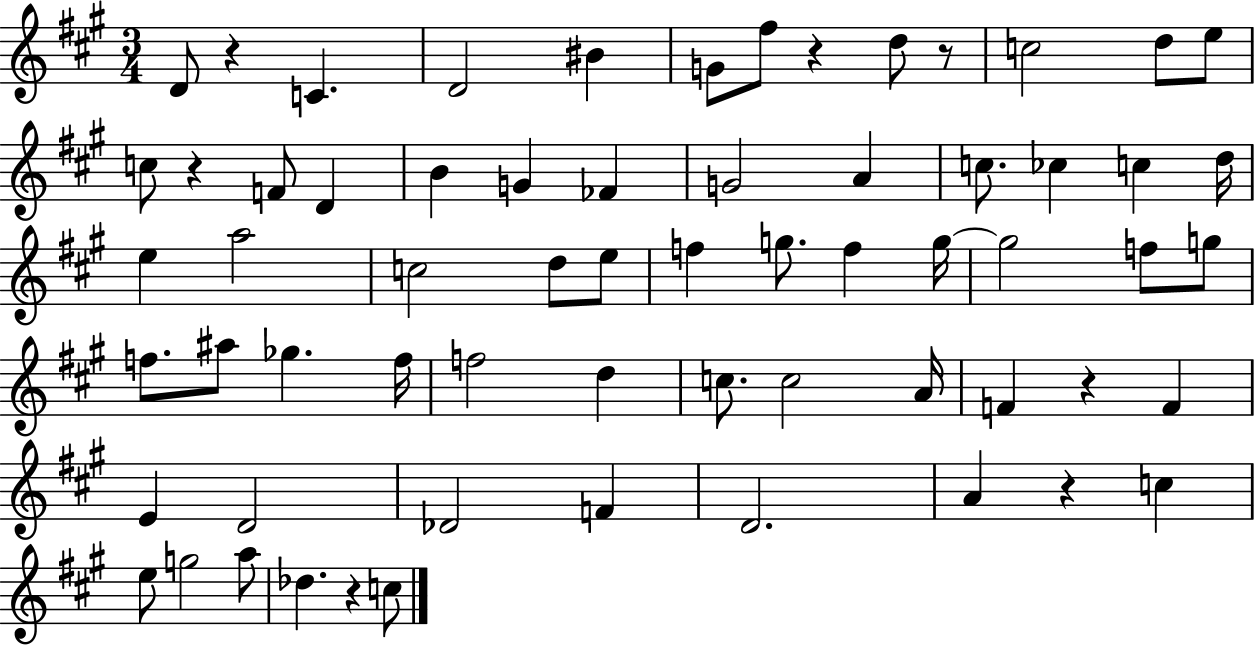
D4/e R/q C4/q. D4/h B#4/q G4/e F#5/e R/q D5/e R/e C5/h D5/e E5/e C5/e R/q F4/e D4/q B4/q G4/q Fb4/q G4/h A4/q C5/e. Cb5/q C5/q D5/s E5/q A5/h C5/h D5/e E5/e F5/q G5/e. F5/q G5/s G5/h F5/e G5/e F5/e. A#5/e Gb5/q. F5/s F5/h D5/q C5/e. C5/h A4/s F4/q R/q F4/q E4/q D4/h Db4/h F4/q D4/h. A4/q R/q C5/q E5/e G5/h A5/e Db5/q. R/q C5/e